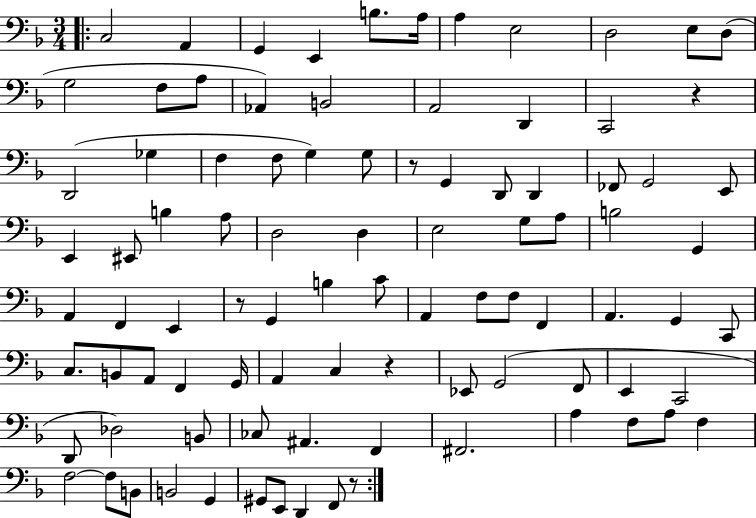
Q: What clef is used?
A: bass